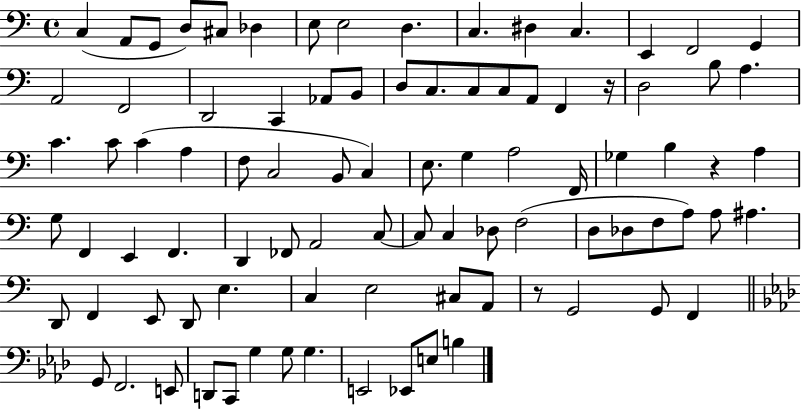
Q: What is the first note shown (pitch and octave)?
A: C3